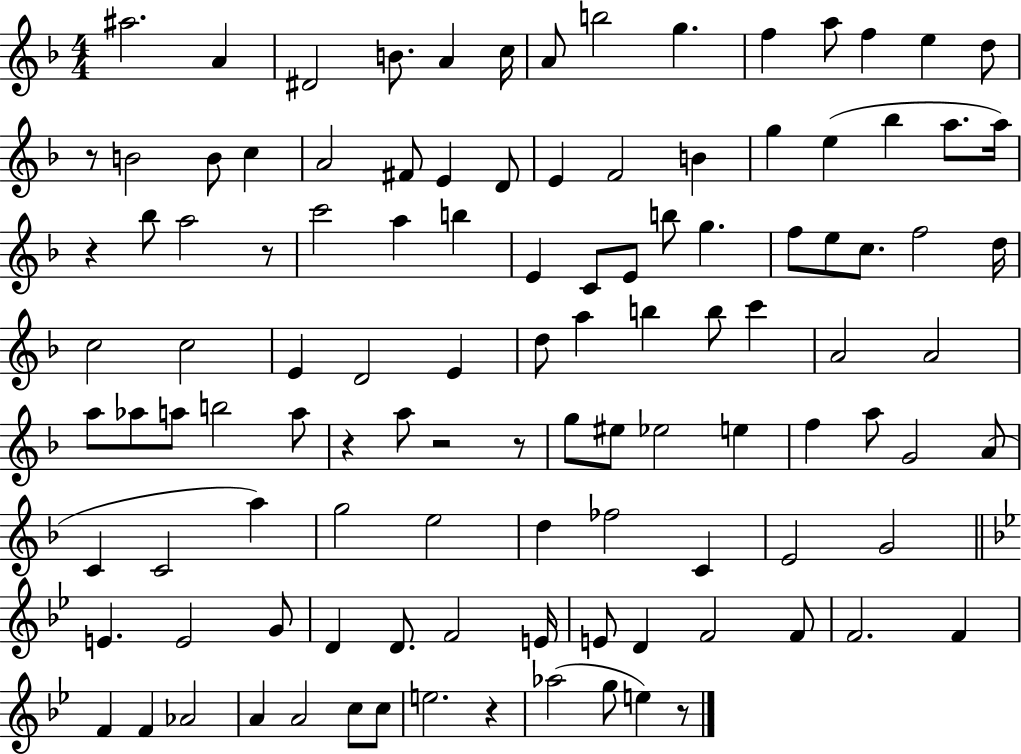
X:1
T:
M:4/4
L:1/8
K:F
^a6 =A2 | ^D4 =B3/2 A2 c/2 | A =b4 g3 | f2 a f2 e2 d |
z =B4 =B c2 | A4 ^F E2 D | E2 F4 =B2 | g2 (e2 b2 a3/2 a/2) |
z2 b a4 z | c'4 a2 =b2 | E2 C E =b g3 | f e c3/2 f4 d/2 |
c4 c4 | E2 D4 E2 | d a2 =b2 =b c'2 | A4 A4 |
a _a =a =b4 =a | z2 a z4 z | g ^e _e4 =e2 | f2 a G4 (A |
C2 C4 a2) | g4 e4 | d2 _f4 C2 | E4 G4 ||
K:Gm
=E3 =E4 G | D2 D3/2 F4 =E/2 | =E D2 F4 F | F6 F2 |
F2 F2 _A4 | A2 A4 c c | =e6 z2 | (_a4 g =e2) z |]